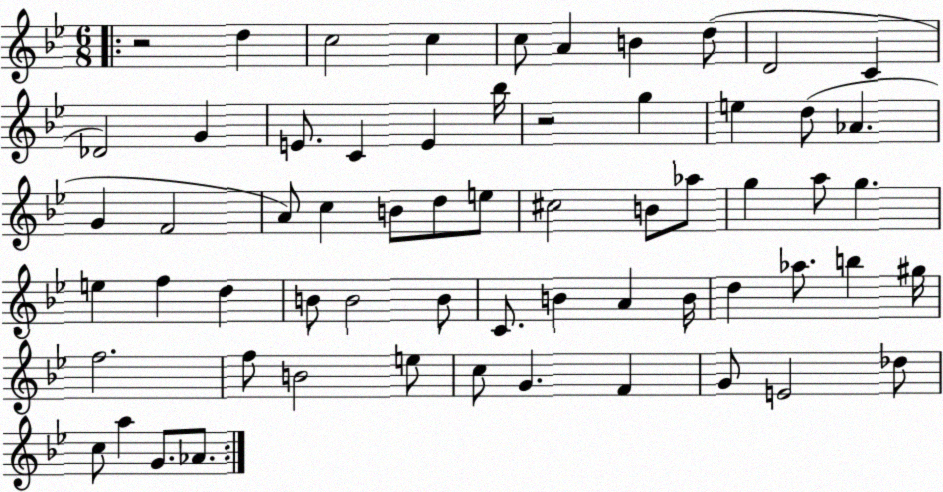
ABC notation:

X:1
T:
M:6/8
L:1/8
K:Bb
|: z4 d2 | c4 c2 | c A2 =B2 (d | D4 C2 |
_D4) G2 | =E3/2 C2 =E2 b/2 | z4 g2 | =e2 (d _A3 |
G2 F4 | A) c2 =B d =e | ^c4 =B _a | g2 a g3 |
=e2 f2 d2 | =B =B4 =B | C3/2 =B2 A2 =B/2 | d2 _a3/2 =b2 ^g/2 |
f6 | f =B4 =e | c G3 F2 | G =E4 _d |
c a2 G3/2 _A3/2 :|